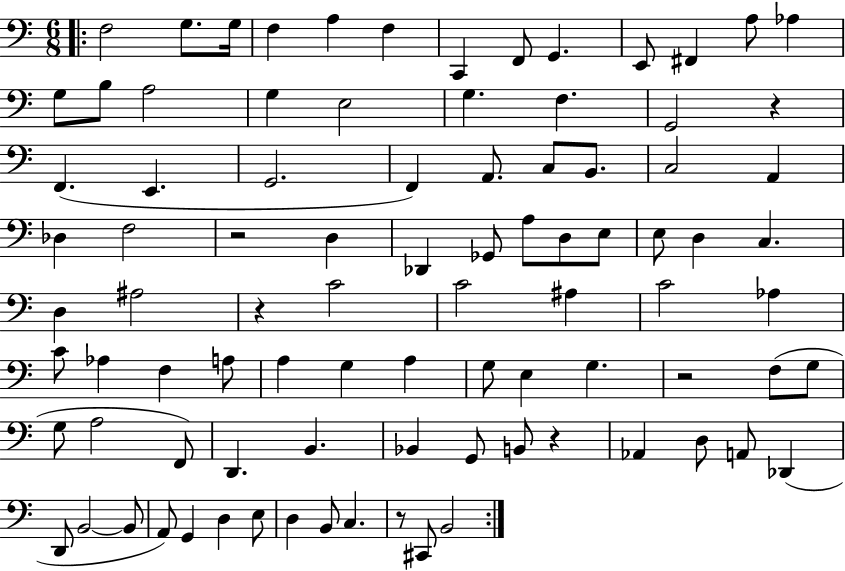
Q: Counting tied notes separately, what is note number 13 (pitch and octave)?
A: Ab3